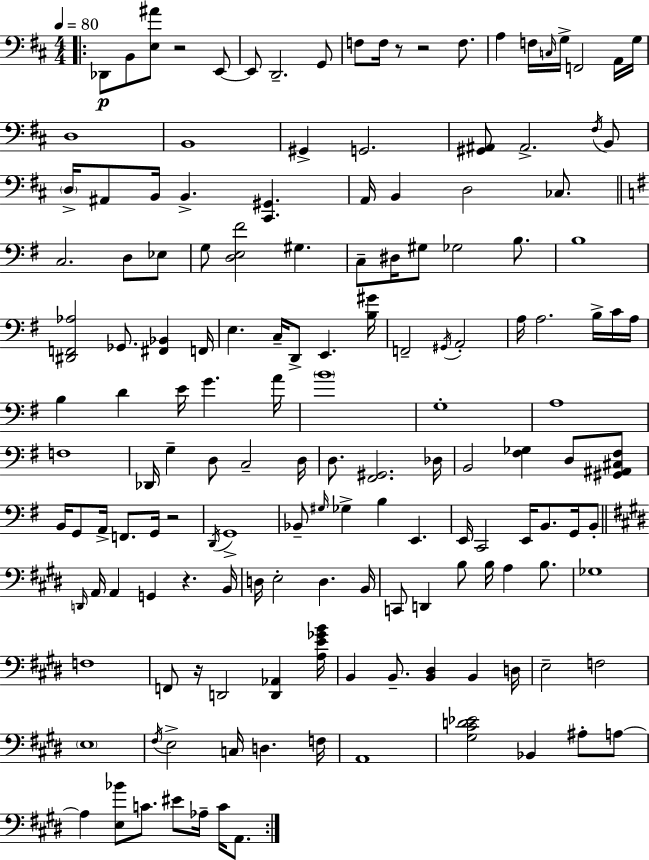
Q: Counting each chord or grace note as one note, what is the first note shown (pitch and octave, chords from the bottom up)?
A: Db2